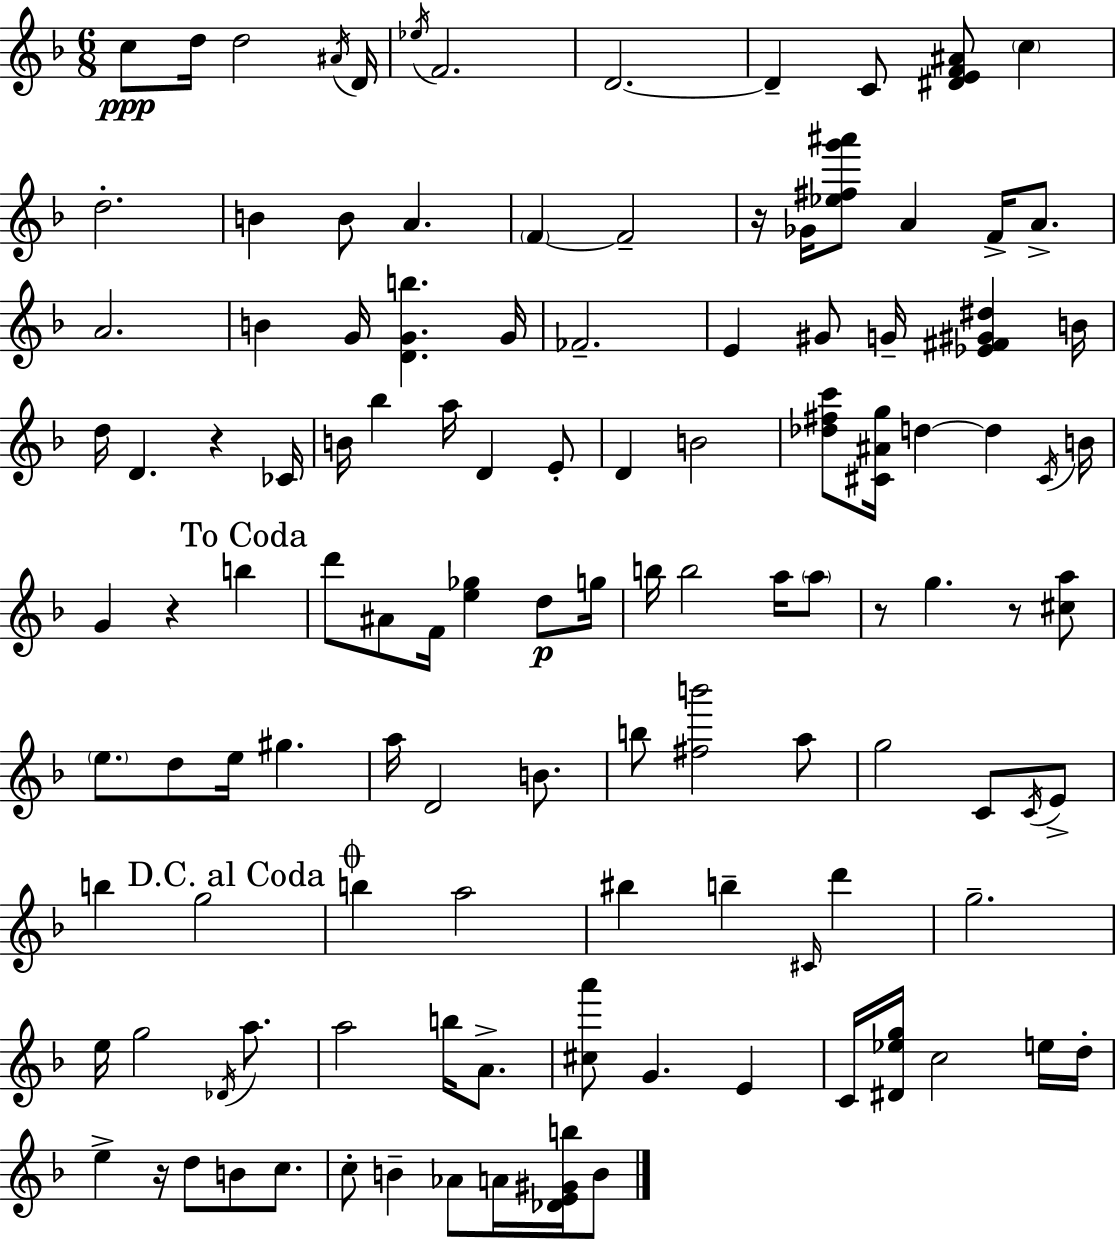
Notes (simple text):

C5/e D5/s D5/h {A#4/s} D4/s {Eb5/s} F4/h. D4/h. D4/q C4/e [D#4,E4,F4,A#4]/e C5/q D5/h. B4/q B4/e A4/q. F4/q F4/h R/s Gb4/s [Eb5,F#5,G6,A#6]/e A4/q F4/s A4/e. A4/h. B4/q G4/s [D4,G4,B5]/q. G4/s Fb4/h. E4/q G#4/e G4/s [Eb4,F#4,G#4,D#5]/q B4/s D5/s D4/q. R/q Cb4/s B4/s Bb5/q A5/s D4/q E4/e D4/q B4/h [Db5,F#5,C6]/e [C#4,A#4,G5]/s D5/q D5/q {C#4/s} B4/s G4/q R/q B5/q D6/e A#4/e F4/s [E5,Gb5]/q D5/e G5/s B5/s B5/h A5/s A5/e R/e G5/q. R/e [C#5,A5]/e E5/e. D5/e E5/s G#5/q. A5/s D4/h B4/e. B5/e [F#5,B6]/h A5/e G5/h C4/e {C4/s} E4/e B5/q G5/h B5/q A5/h B#5/q B5/q {C#4/s} D6/q G5/h. E5/s G5/h {Db4/s} A5/e. A5/h B5/s A4/e. [C#5,A6]/e G4/q. E4/q C4/s [D#4,Eb5,G5]/s C5/h E5/s D5/s E5/q R/s D5/e B4/e C5/e. C5/e B4/q Ab4/e A4/s [Db4,E4,G#4,B5]/s B4/e